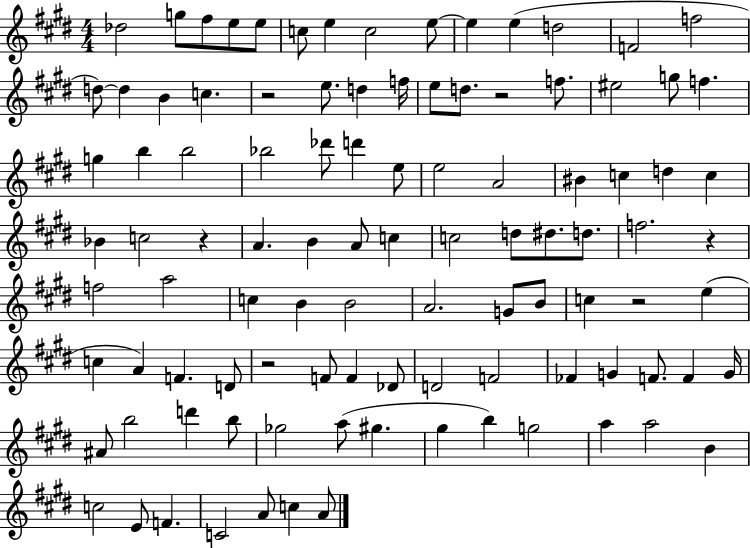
{
  \clef treble
  \numericTimeSignature
  \time 4/4
  \key e \major
  des''2 g''8 fis''8 e''8 e''8 | c''8 e''4 c''2 e''8~ | e''4 e''4( d''2 | f'2 f''2 | \break d''8~) d''4 b'4 c''4. | r2 e''8. d''4 f''16 | e''8 d''8. r2 f''8. | eis''2 g''8 f''4. | \break g''4 b''4 b''2 | bes''2 des'''8 d'''4 e''8 | e''2 a'2 | bis'4 c''4 d''4 c''4 | \break bes'4 c''2 r4 | a'4. b'4 a'8 c''4 | c''2 d''8 dis''8. d''8. | f''2. r4 | \break f''2 a''2 | c''4 b'4 b'2 | a'2. g'8 b'8 | c''4 r2 e''4( | \break c''4 a'4) f'4. d'8 | r2 f'8 f'4 des'8 | d'2 f'2 | fes'4 g'4 f'8. f'4 g'16 | \break ais'8 b''2 d'''4 b''8 | ges''2 a''8( gis''4. | gis''4 b''4) g''2 | a''4 a''2 b'4 | \break c''2 e'8 f'4. | c'2 a'8 c''4 a'8 | \bar "|."
}